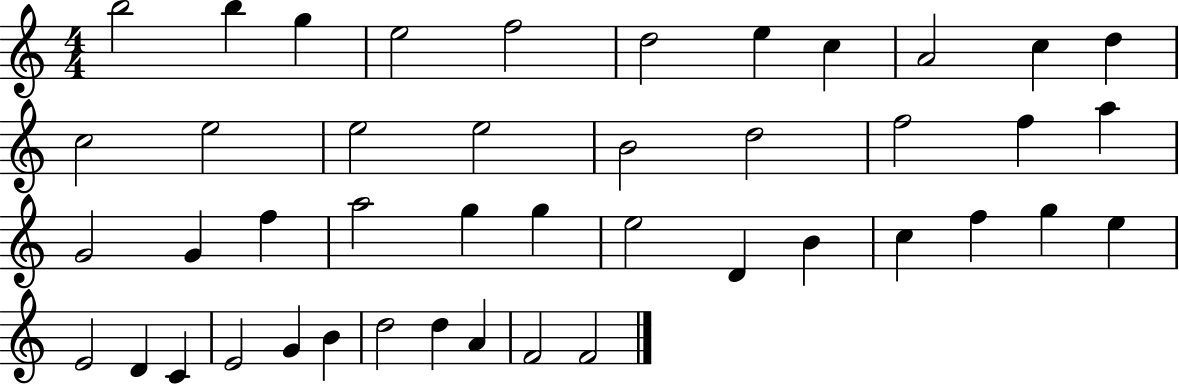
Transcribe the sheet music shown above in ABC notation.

X:1
T:
M:4/4
L:1/8
K:C
b4 b2 g2 | e4 f4 | d4 e2 c2 | A4 c2 d2 |
c4 e4 | e4 e4 | B4 d4 | f4 f2 a2 |
G4 G2 f2 | a4 g2 g2 | e4 D2 B2 | c2 f2 g2 e2 |
E4 D2 C2 | E4 G2 B2 | d4 d2 A2 | F4 F4 |]